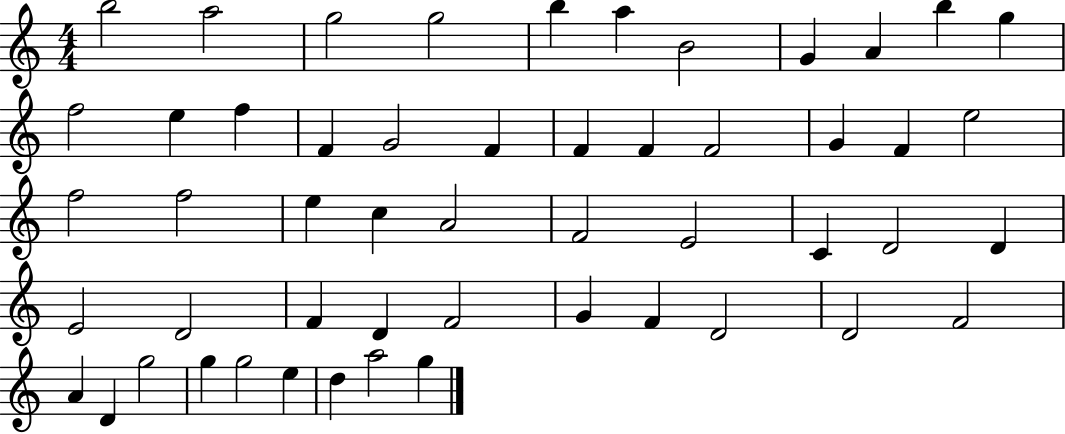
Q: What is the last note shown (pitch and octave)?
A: G5